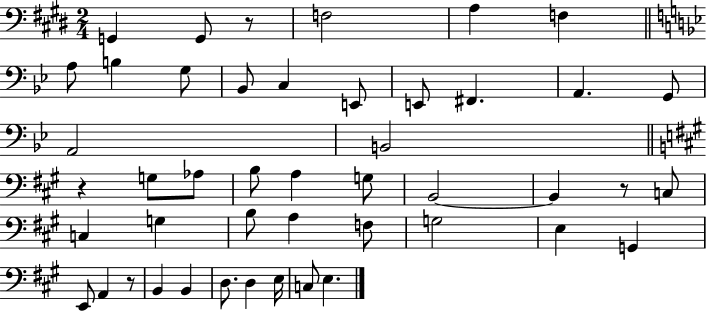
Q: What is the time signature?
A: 2/4